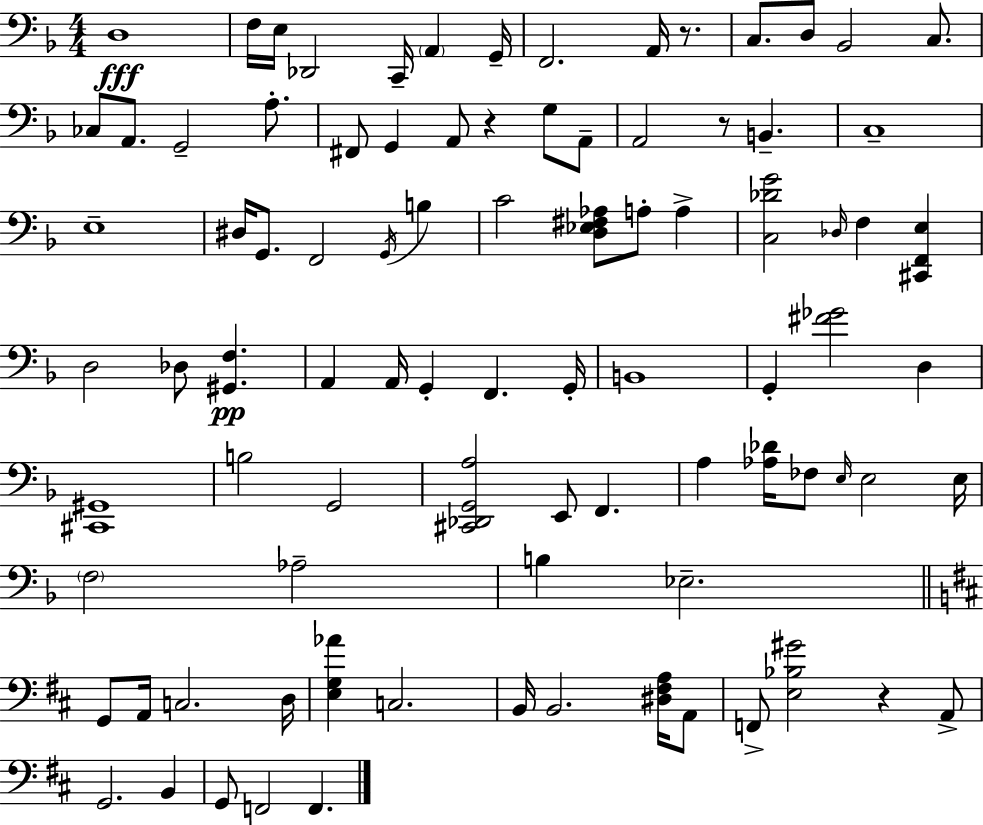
{
  \clef bass
  \numericTimeSignature
  \time 4/4
  \key d \minor
  d1\fff | f16 e16 des,2 c,16-- \parenthesize a,4 g,16-- | f,2. a,16 r8. | c8. d8 bes,2 c8. | \break ces8 a,8. g,2-- a8.-. | fis,8 g,4 a,8 r4 g8 a,8-- | a,2 r8 b,4.-- | c1-- | \break e1-- | dis16 g,8. f,2 \acciaccatura { g,16 } b4 | c'2 <d ees fis aes>8 a8-. a4-> | <c des' g'>2 \grace { des16 } f4 <cis, f, e>4 | \break d2 des8 <gis, f>4.\pp | a,4 a,16 g,4-. f,4. g,16-. | b,1 | g,4-. <fis' ges'>2 d4 | \break <cis, gis,>1 | b2 g,2 | <cis, des, g, a>2 e,8 f,4. | a4 <aes des'>16 fes8 \grace { e16 } e2 e16 | \break \parenthesize f2 aes2-- | b4 ees2.-- | \bar "||" \break \key d \major g,8 a,16 c2. d16 | <e g aes'>4 c2. | b,16 b,2. <dis fis a>16 a,8 | f,8-> <e bes gis'>2 r4 a,8-> | \break g,2. b,4 | g,8 f,2 f,4. | \bar "|."
}